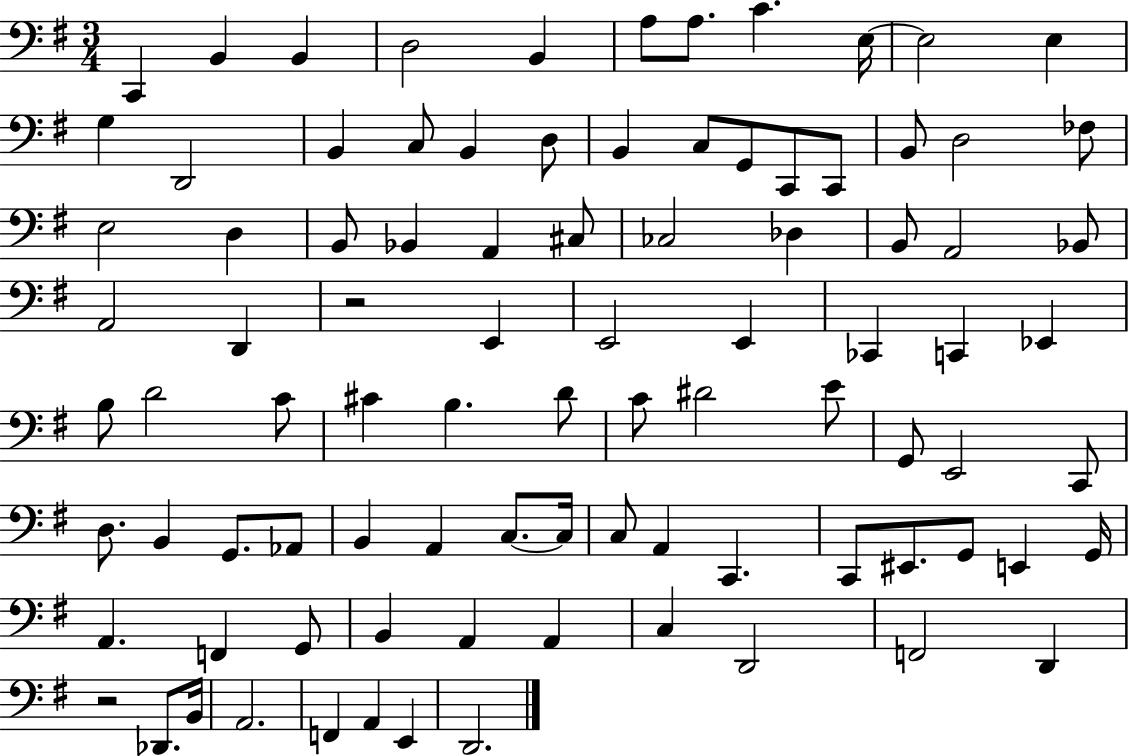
X:1
T:
M:3/4
L:1/8
K:G clef=bass
C,,2 B,,2 B,,2 | D,4 B,,2 | A, A,3/2 C3 E,/2- | E,4 E,2 |
G,2 D,,4 | B,,2 C, B,,2 D, | B,,2 C, G,, C,, C,, | B,, D,4 _F, |
E,4 D,2 | B,, _B,,2 A,,2 ^C, | _C,4 _D,2 | B,, A,,4 _B,, |
A,,4 D,,2 | z4 E,,2 | E,,4 E,,2 | _C,,2 =C,,2 _E,,2 |
B, D4 C | ^C2 B,3 D | C ^D4 E | G,, E,,4 C,, |
D,3/2 B,,2 G,,3/2 _A,, | B,,2 A,,2 C,3/2- C,/2 | C, A,,2 C,,3 | C,, ^E,,3/2 G,, =E,,2 G,,/2 |
A,,3 =F,,2 G,, | B,,2 A,,2 A,,2 | C,2 D,,4 | =F,,4 D,,2 |
z4 _D,,3/2 B,,/2 | A,,6 | =F,,2 A,,2 E,,2 | D,,6 |]